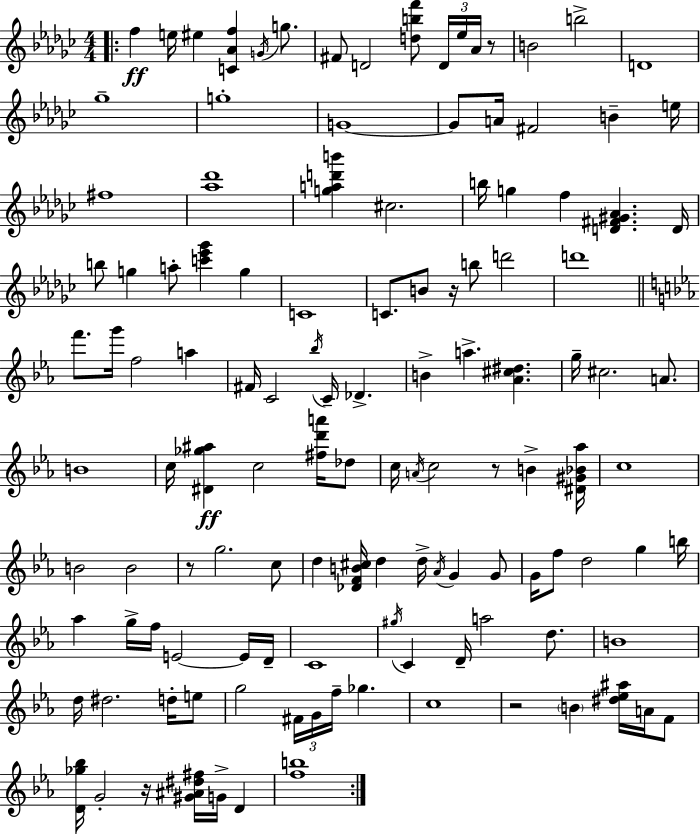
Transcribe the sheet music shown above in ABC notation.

X:1
T:
M:4/4
L:1/8
K:Ebm
|: !ff!f2 =e/2 ^e2 [=CAf]2 {/=G/2} =g3/2 | ^F =D4 [=d=b=f'] (3=D/2 e/2 A/2 z | =B4 !accent!=b4 | =D8 |
!tenuto!g8 | .=g8 | =G8- | =G =A/2 ^F4 !tenuto!=B2 =e/2 |
^f8 | [ad']8 | [=g=a=d'=b']2 ^c6 | =b/2 =g2 f2 [=D^F^GA]3 =D/2 |
=b =g2 .=a [=c'e'_g']2 =g2 | =C8 | =C3/2 =B z/2 =b =d'4 | =d'8 ||
K:Eb
f'3/2 g'/2 f4 =a2 | ^F/2 C4 {/b/2} !tenuto!C/2 !accent!_D3 | !accent!=B2 !accent!=a3 [_A^c^d]3 | !tenuto!g/2 ^c6 =A3/2 |
=B8 | c/2 !ff![^D_g^a]2 c4 [^f=d'=a']/2 _d | c/2 {/=A/2} c4 z !accent!=B2 [^D^G_B_a]/2 | c8 |
=B4 =B4 | z g6 c | d2 [_DF=B^c]/2 =d2 !accent!=d/2 {/A/2} G2 G | G/2 f d4 g2 =b/2 |
a2 !accent!g/2 f/2 =E4- =E/2 !tenuto!D/2 | C8 | {/^g/2} C2 !tenuto!D/2 =a4 d3/2 | =B8 |
d/2 ^d6 .=d/2 =e | g4 (3^F/2 G/2 !tenuto!=f/2 _g3 | c8 | z4 =B2 [^de^a]/2 =A/2 F |
[D_gb]/2 .=G4 z/2 [^G^A^d^f]/2 !accent!=G/2 =D2 | [f=b]8 :|